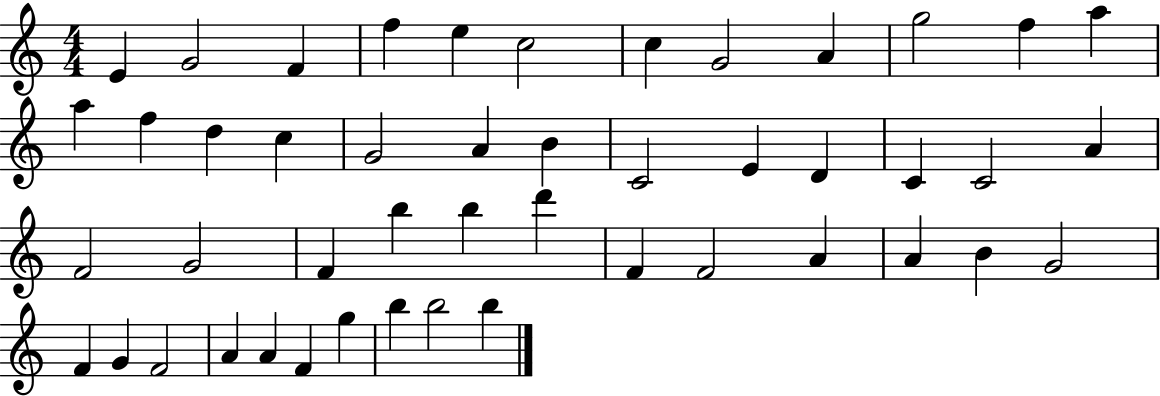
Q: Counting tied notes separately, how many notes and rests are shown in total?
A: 47